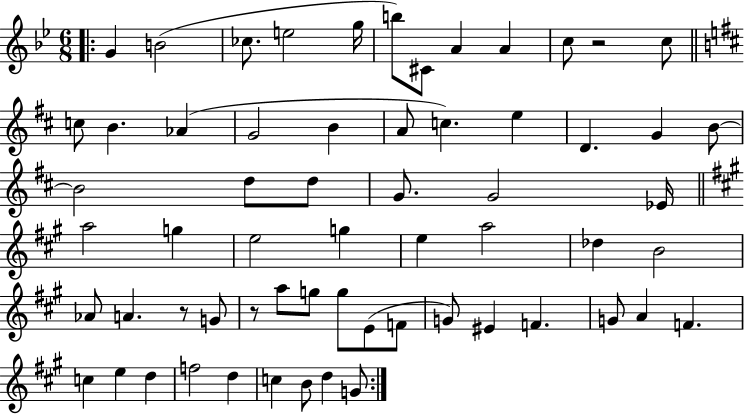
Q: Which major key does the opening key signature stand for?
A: Bb major